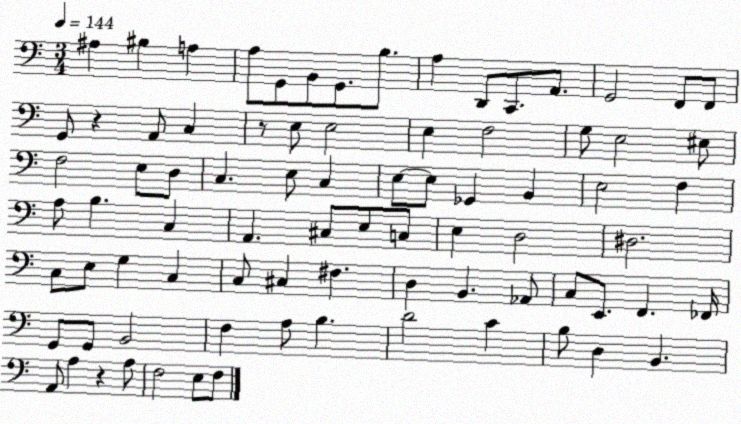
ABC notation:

X:1
T:
M:3/4
L:1/8
Q:1/4=144
K:C clef=bass
^A,2 ^B,2 =A,2 | A, G,, B,, G,,3/2 B,3/2 | A,2 D,, C,,3/2 A,,3/2 | G,,4 F,, F,, |
G,, z2 A,, C,2 | z E, E,4 | E,2 F,4 | G, E,4 ^E, |
F,4 E, D, | C,3 E, C,2 | E,- E, _G,,2 B,,2 | E,4 F,2 |
A, B,3 C,2 | A,,3 ^C, E, =C, | E,2 D,4 | ^D,6 |
C, E, G,2 C,2 | C, ^C,2 ^F,3 | D,2 B,,3 _A,, | C, E,,3/2 F,,3 _F,,/2 |
G,, G,, B,,4 | F,2 A, B,3 | D4 C2 | B, D,2 B,,3 |
A,, A,2 z2 A, | F,4 E, F, |]